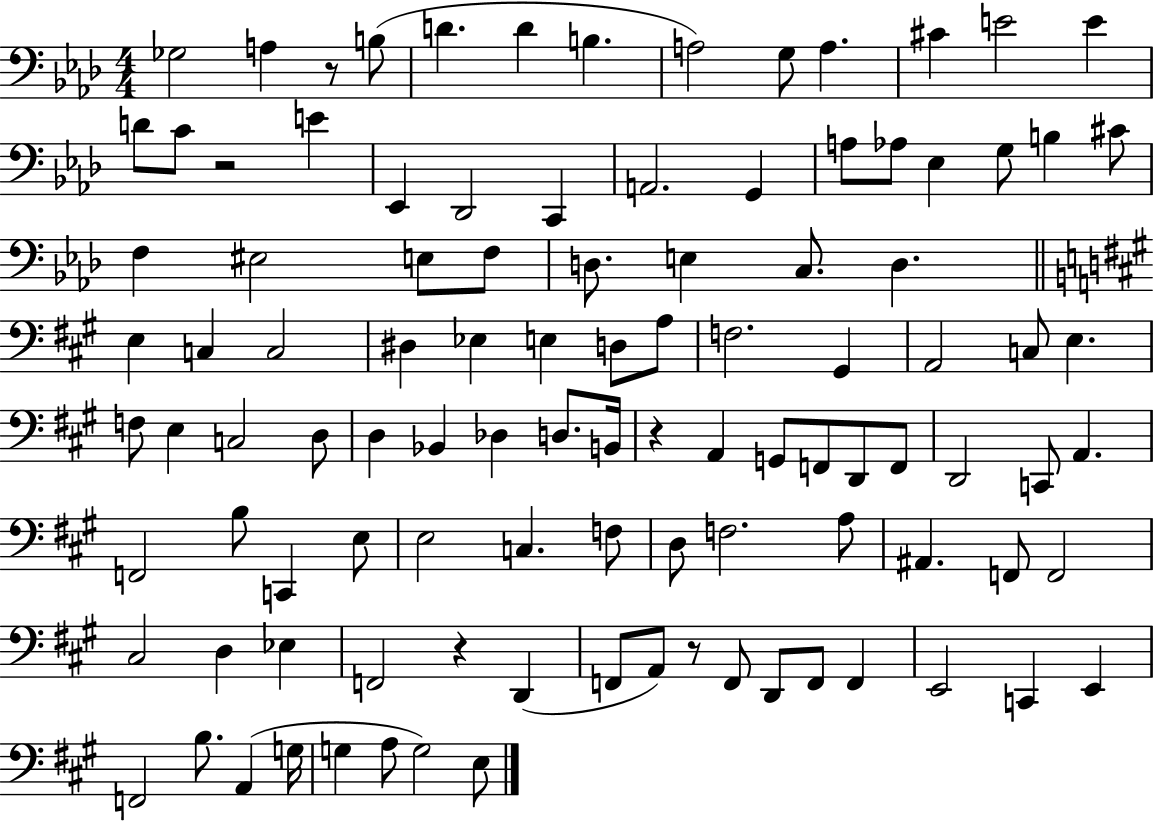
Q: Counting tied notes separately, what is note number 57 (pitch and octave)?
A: A2